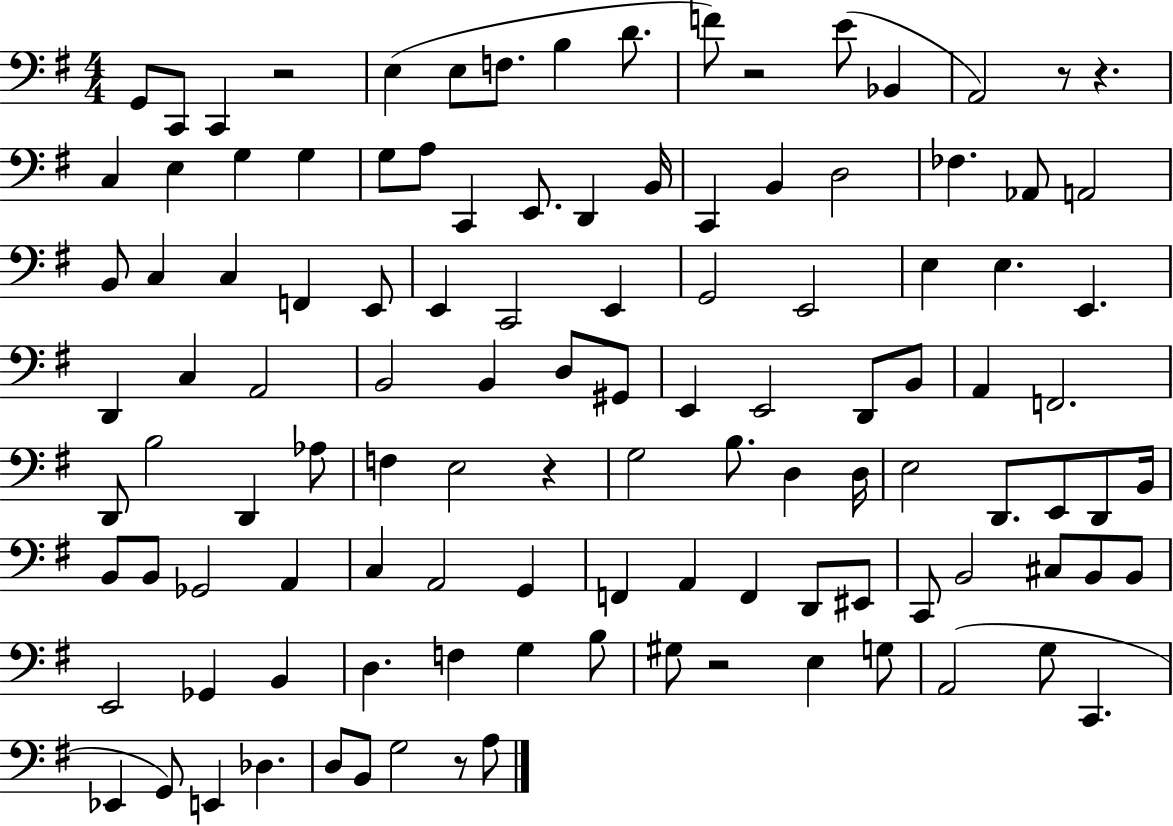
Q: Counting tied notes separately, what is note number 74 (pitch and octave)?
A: C3